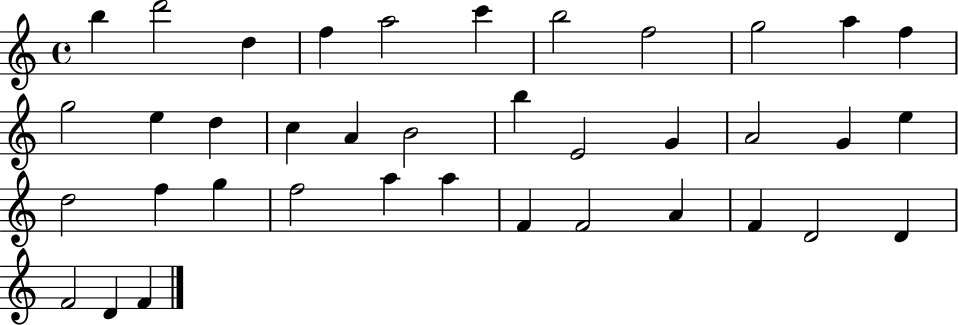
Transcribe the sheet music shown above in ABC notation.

X:1
T:
M:C
L:1/8
K:C
b2 d'4 d2 | f2 a4 c'2 | b4 f4 | g4 a2 f2 |
g4 e2 d2 | c2 A2 B4 | b2 E4 G2 | A4 G2 e2 |
d4 f2 g2 | f4 a2 a2 | F2 F4 A2 | F2 D4 D2 |
F4 D2 F2 |]